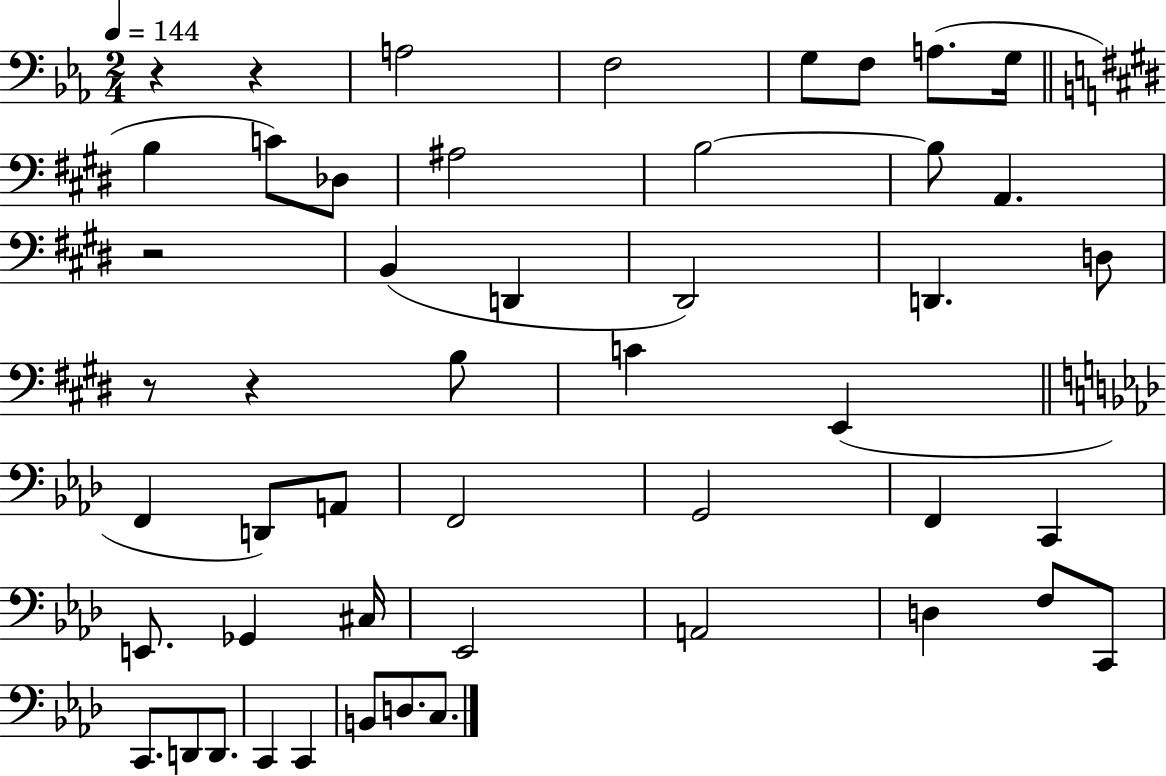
X:1
T:
M:2/4
L:1/8
Q:1/4=144
K:Eb clef=bass
z2 z2 | =A,4 | F,4 | G, F, (=A,3/2 G,/2 ||
K:E clef=bass
B,2 =C) _D, | ^A,4 | B,4- | B, A,,3 |
z4 | (B,,2 =D,,2 | D,,4) | =D,,3 =D, |
z z2 B, | =C2 (E,,2 ||
K:Fm clef=bass
F,,2 =D,,) =A,, | F,,4 | G,,4 | F,,2 C,,2 |
=E,,3/2 _G,,2 ^C,/2 | E,,4 | =A,,4 | =D,2 F, C,, |
C,,3/2 =D,, =D,,3/2 | C,,2 C,,2 | =B,, =D,3/2 C,3/2 |]